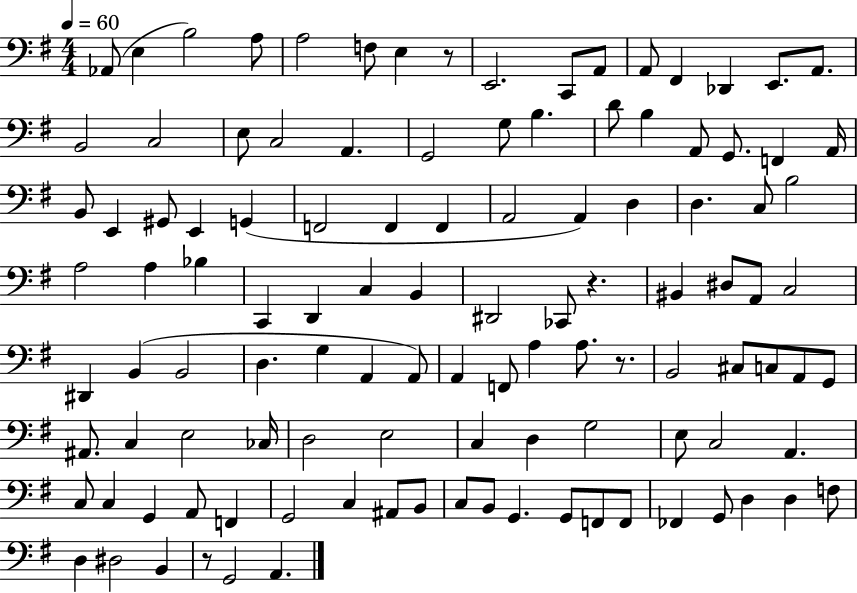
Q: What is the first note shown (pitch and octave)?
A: Ab2